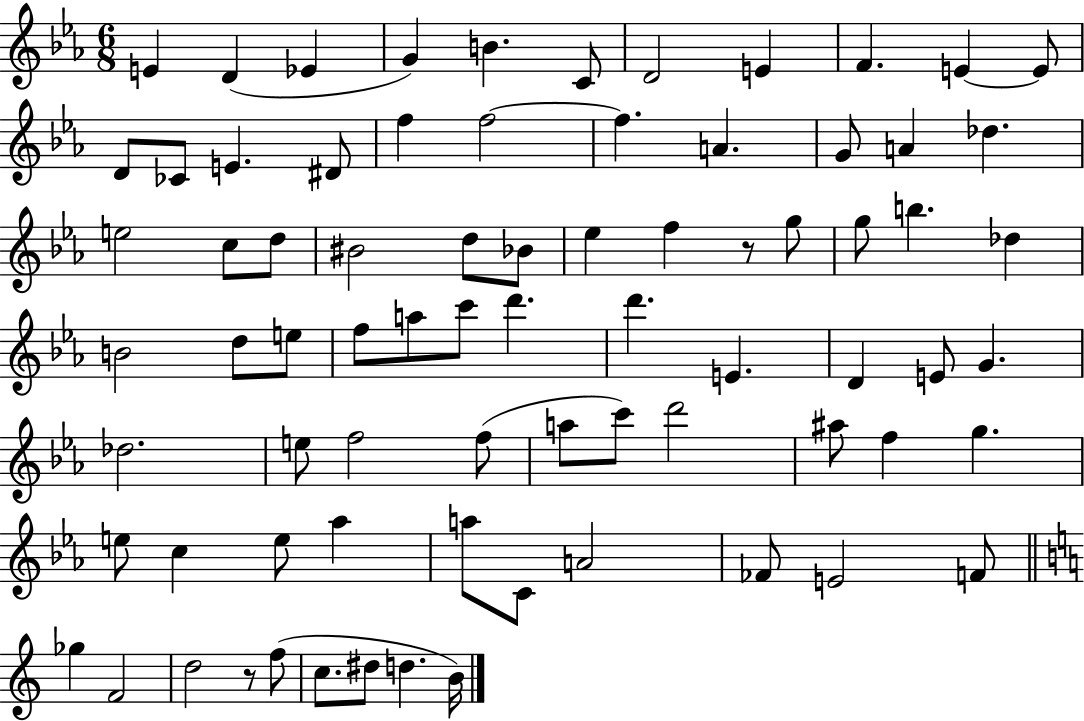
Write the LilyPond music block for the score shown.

{
  \clef treble
  \numericTimeSignature
  \time 6/8
  \key ees \major
  e'4 d'4( ees'4 | g'4) b'4. c'8 | d'2 e'4 | f'4. e'4~ e'8 | \break d'8 ces'8 e'4. dis'8 | f''4 f''2~ | f''4. a'4. | g'8 a'4 des''4. | \break e''2 c''8 d''8 | bis'2 d''8 bes'8 | ees''4 f''4 r8 g''8 | g''8 b''4. des''4 | \break b'2 d''8 e''8 | f''8 a''8 c'''8 d'''4. | d'''4. e'4. | d'4 e'8 g'4. | \break des''2. | e''8 f''2 f''8( | a''8 c'''8) d'''2 | ais''8 f''4 g''4. | \break e''8 c''4 e''8 aes''4 | a''8 c'8 a'2 | fes'8 e'2 f'8 | \bar "||" \break \key c \major ges''4 f'2 | d''2 r8 f''8( | c''8. dis''8 d''4. b'16) | \bar "|."
}